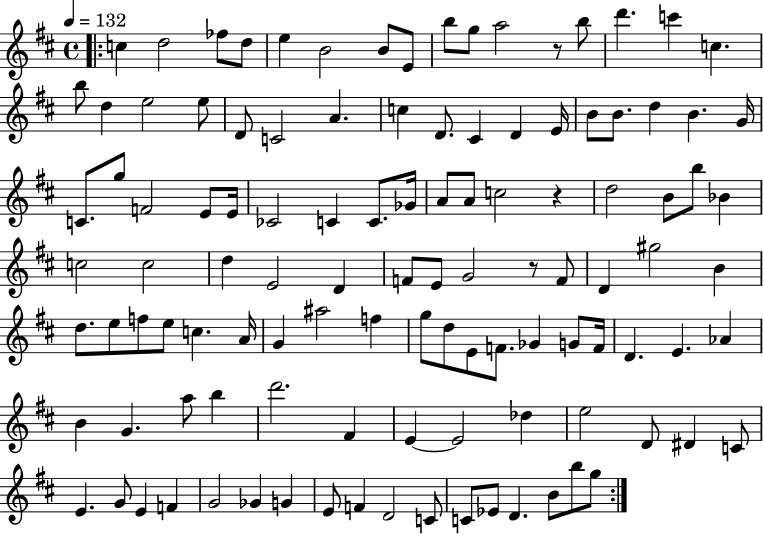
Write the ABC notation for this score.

X:1
T:
M:C
L:1/8
Q:1/4=132
K:D
|: =c2 d4 _f d | e2 B4 B E | b g a4 z b | d'3 =c'2 =c3 |
b d2 e4 e | D =C4 A3 | =c2 D3/2 ^C2 D2 E/2 | B B3/2 d2 B3 G/2 |
=C3/2 g =F4 E E/2 | _C4 =C2 =C3/2 _G/2 | A A =c4 z2 | d4 B b _B2 |
=c4 =c4 | d2 E4 D2 | =F E G4 z =F | D2 ^g4 B2 |
d3/2 e =f e =c3 A/2 | G2 ^a4 =f2 | g d E =F3/2 _G2 =G =F/2 | D3 E3 _A2 |
B2 G3 a b2 | d'6 F2 | E2- E4 _d2 | e4 D ^D2 =C |
E3 G E2 =F2 | G4 _G2 =G2 | E =F2 D4 =C | =C _E D3 B b g :|